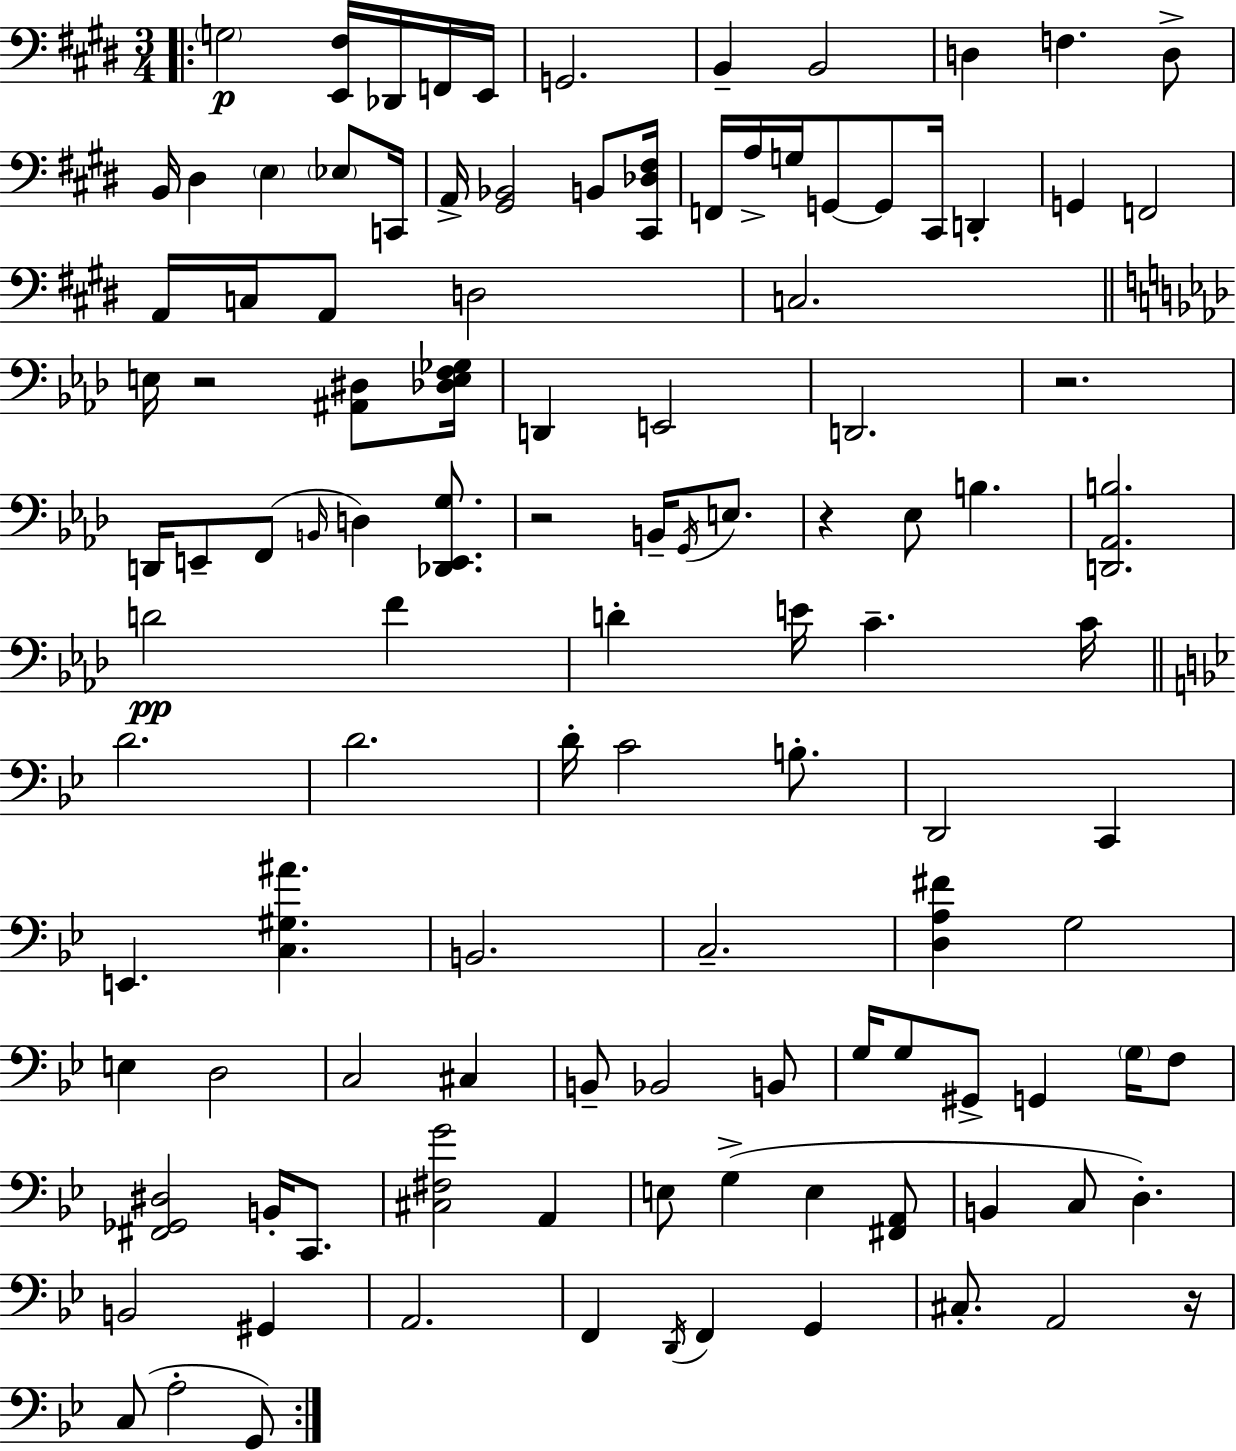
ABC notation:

X:1
T:
M:3/4
L:1/8
K:E clef=bass
|: !p!=G,4 [E,,F,]/2 _D,,/2 =F,,/2 E,,/2 | =G,,6 | !tenuto!B,,2 B,,4 | =D,2 =F,3 !accent!=D, |
B,,/2 D,2 E,2 _E, =C,,/2 | !accent!A,,/2 [G,,_B,,]4 =B,, [C,,_D,F,]/2 | =F,,/2 !accent!A,/2 =G,/2 =G,,- =G,, C,,/2 .=D,,2 | =G,,2 =F,,4 |
A,,/2 =C,/2 A,, =D,4 | =C,6 ||
K:Ab clef=bass
=E,/2 z4 [^A,,^D,] [_D,=E,F,_G,]/2 | =D,,2 =E,,4 | =D,,6 | z6 |
=D,,/2 !tenuto!=E,, (F,, {=B,,/2} =D,2) [_D,,=E,,G,]3/2 | z4 !tenuto!=B,,/2 {/G,,/2} =E,3/2 | z2 E, =B,3 | [=D,,A,,=B,]6 |
!pp!=D4 F2 | .=D2 =E/2 !tenuto!C3 C/2 ||
K:Gm clef=bass
D6 | D6 | .D/2 C4 .=B,3/2 | D,,4 C,,2 |
=E,,3 [C,^G,^A]3 | =B,,6 | !tenuto!C,6 | [D,A,^F]2 G,4 |
=E,2 D,4 | C,4 ^C,2 | !tenuto!=B,, _B,,4 =B,, | G,/2 G, !accent!^G,, =G,,2 =G,/2 F, |
[^F,,_G,,^D,]4 .=B,,/2 C,,3/2 | [^C,^F,G]4 A,,2 | =E, (!accent!G,2 =E,2 [^F,,A,,] | =B,,2 C, .D,3) |
=B,,4 ^G,,2 | A,,6 | F,,2 {/D,,/2} F,,2 G,,2 | .^C,3/2 A,,4 z/2 |
(C, .A,4 G,,) :|